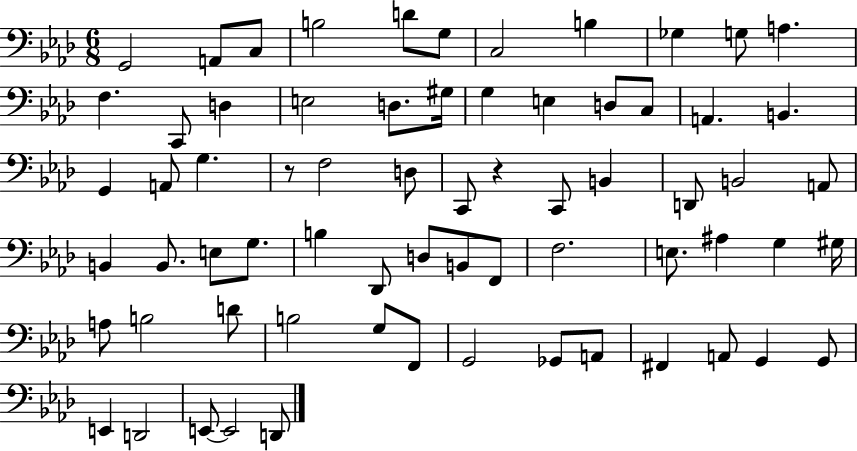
G2/h A2/e C3/e B3/h D4/e G3/e C3/h B3/q Gb3/q G3/e A3/q. F3/q. C2/e D3/q E3/h D3/e. G#3/s G3/q E3/q D3/e C3/e A2/q. B2/q. G2/q A2/e G3/q. R/e F3/h D3/e C2/e R/q C2/e B2/q D2/e B2/h A2/e B2/q B2/e. E3/e G3/e. B3/q Db2/e D3/e B2/e F2/e F3/h. E3/e. A#3/q G3/q G#3/s A3/e B3/h D4/e B3/h G3/e F2/e G2/h Gb2/e A2/e F#2/q A2/e G2/q G2/e E2/q D2/h E2/e E2/h D2/e